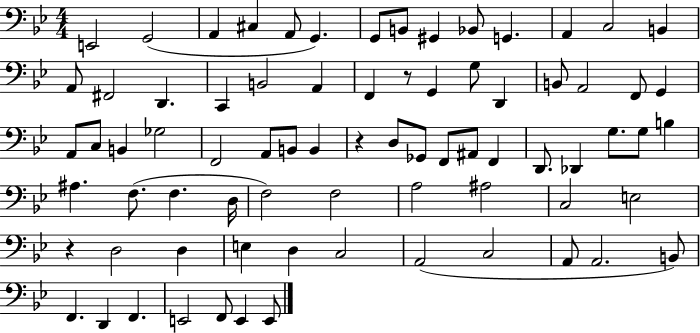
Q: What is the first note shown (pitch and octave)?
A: E2